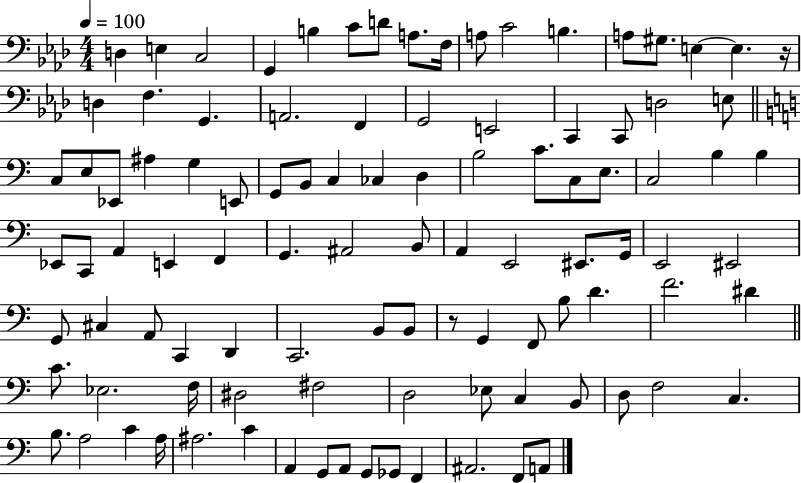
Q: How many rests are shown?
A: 2